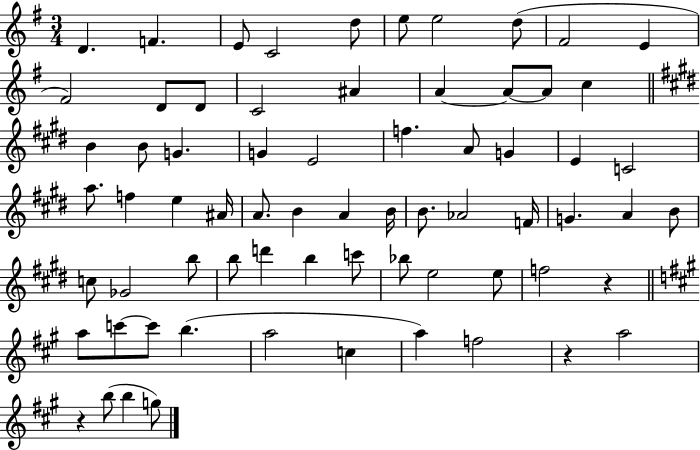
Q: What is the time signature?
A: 3/4